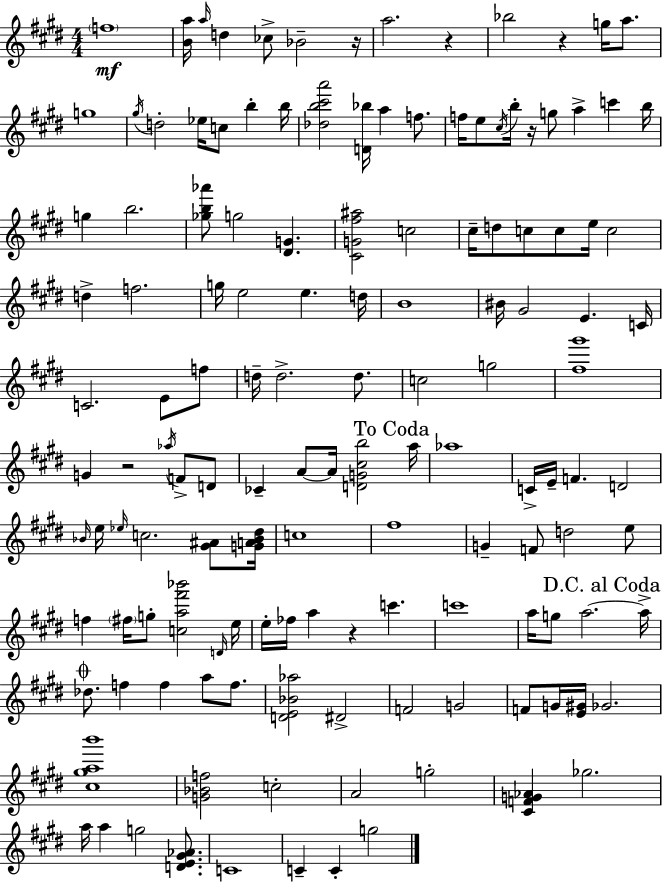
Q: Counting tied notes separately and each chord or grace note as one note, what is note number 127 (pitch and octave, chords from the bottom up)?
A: [D4,E4,G#4,Ab4]